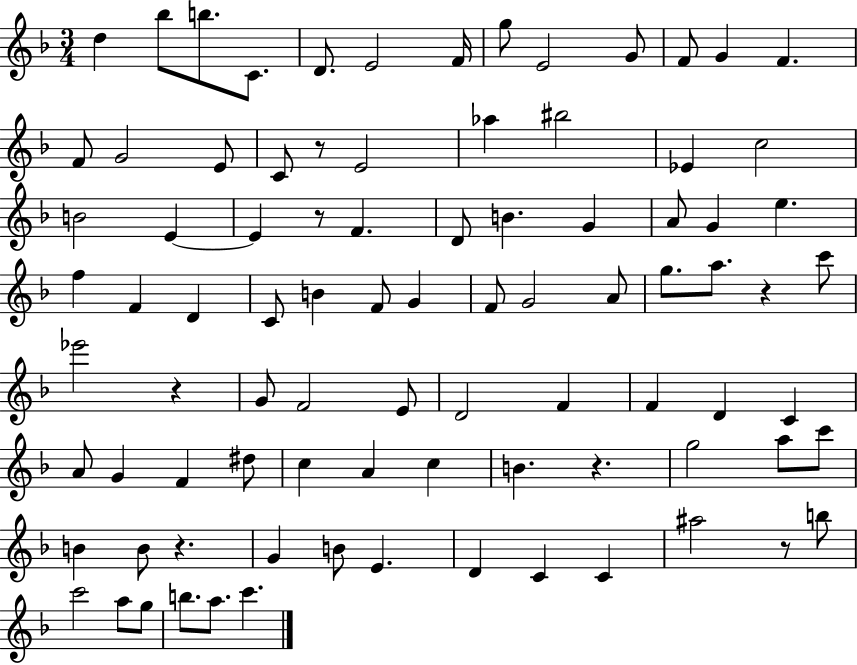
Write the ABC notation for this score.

X:1
T:
M:3/4
L:1/8
K:F
d2 b =b3/2 C3/2 | D3/2 E4 F/2 | g E4 G | F G2 F3 |
F G4 E | C z E4 | _a2 ^b4 | _E2 c4 |
=B4 E2- | E2 z F3 | D =B3 G2 | A G2 e3 |
f2 F2 D2 | C =B2 F G2 | F G4 A | g3/2 a3/2 z2 c' |
_e'4 z2 | G F4 E | D4 F2 | F2 D2 C2 |
A G2 F2 ^d | c2 A2 c2 | =B3 z3 | g4 a c' |
=B2 =B z3 | G2 =B E3 | D2 C2 C2 | ^a4 z =b |
c'4 a g | =b3/2 a3/2 c'3 |]